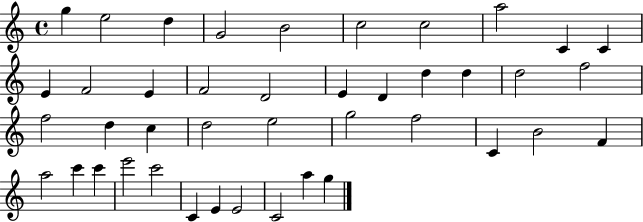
G5/q E5/h D5/q G4/h B4/h C5/h C5/h A5/h C4/q C4/q E4/q F4/h E4/q F4/h D4/h E4/q D4/q D5/q D5/q D5/h F5/h F5/h D5/q C5/q D5/h E5/h G5/h F5/h C4/q B4/h F4/q A5/h C6/q C6/q E6/h C6/h C4/q E4/q E4/h C4/h A5/q G5/q